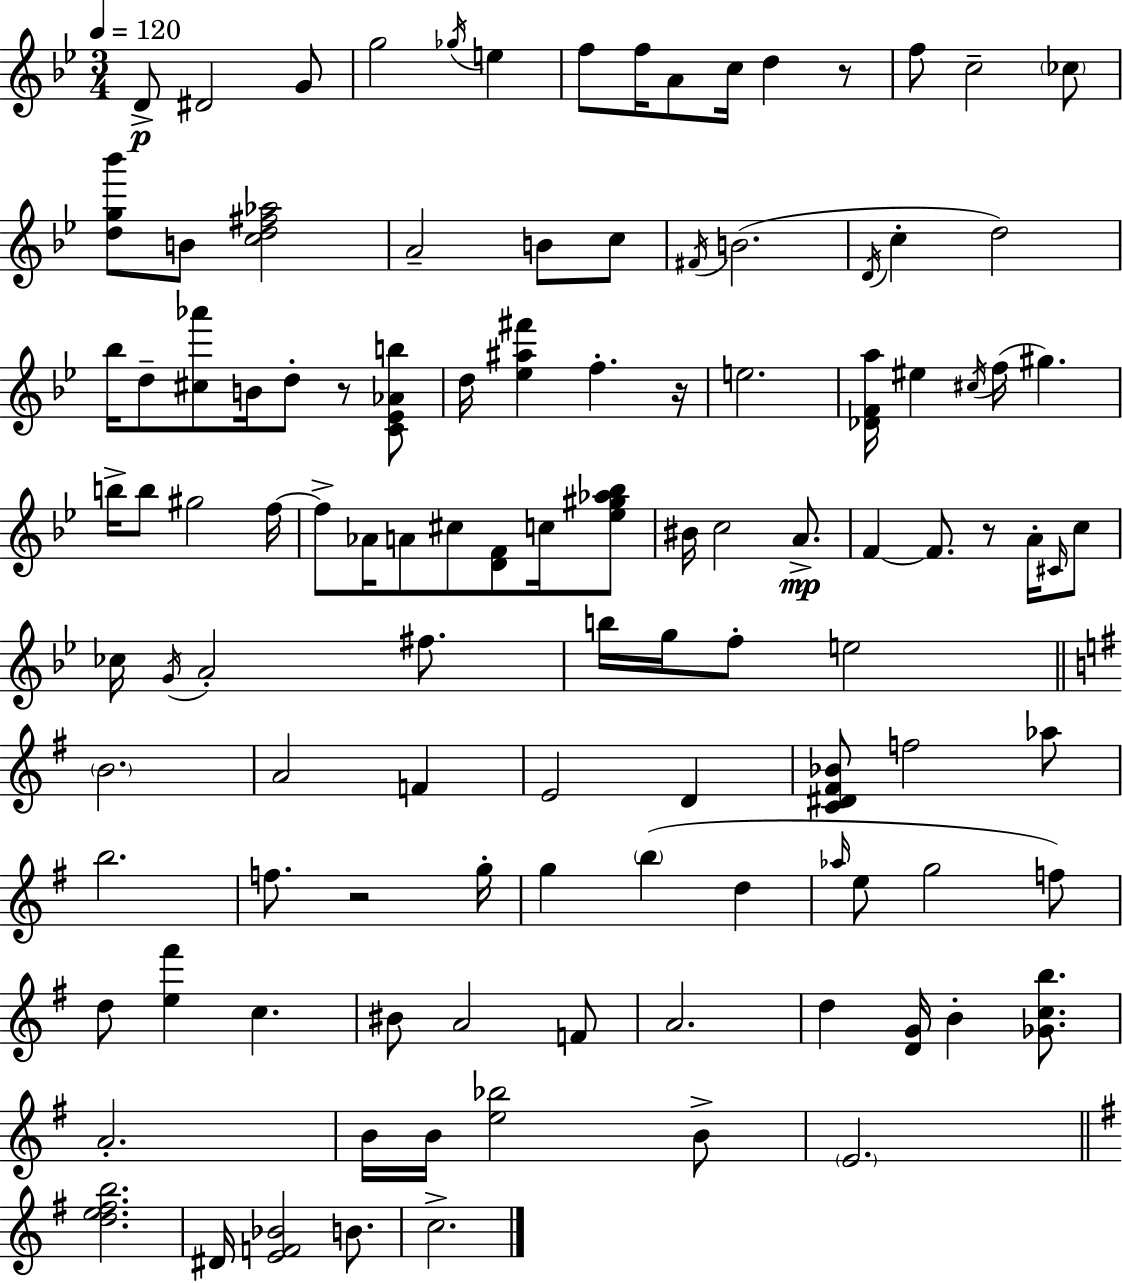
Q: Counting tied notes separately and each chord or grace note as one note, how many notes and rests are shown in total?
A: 112